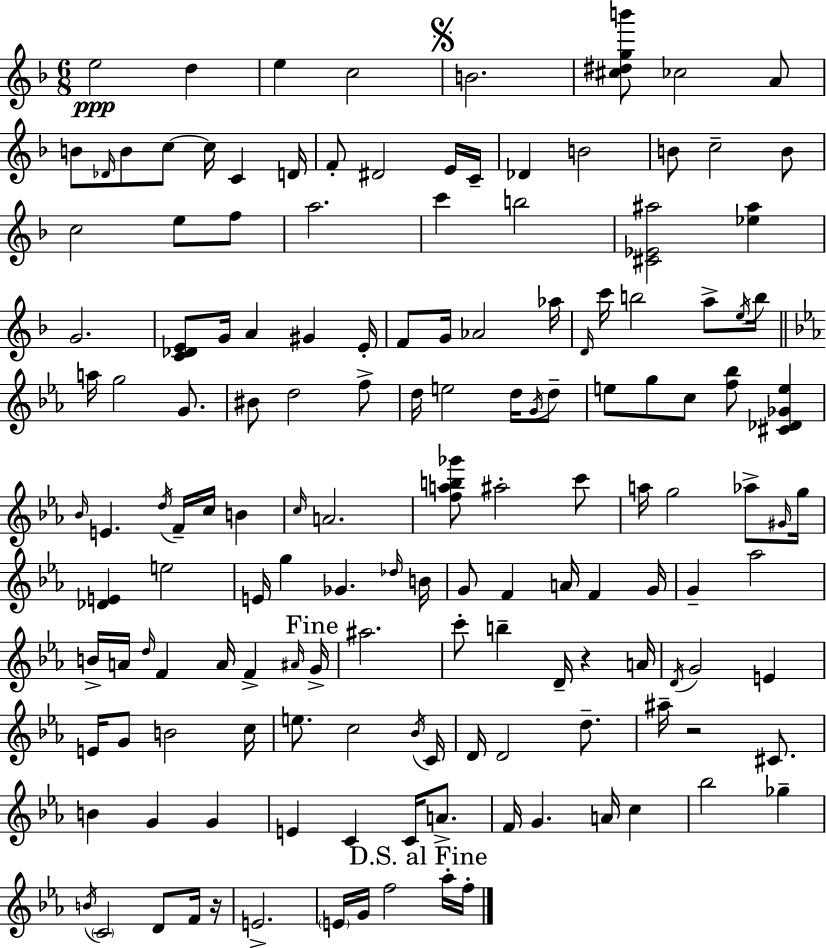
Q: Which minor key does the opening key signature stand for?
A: D minor